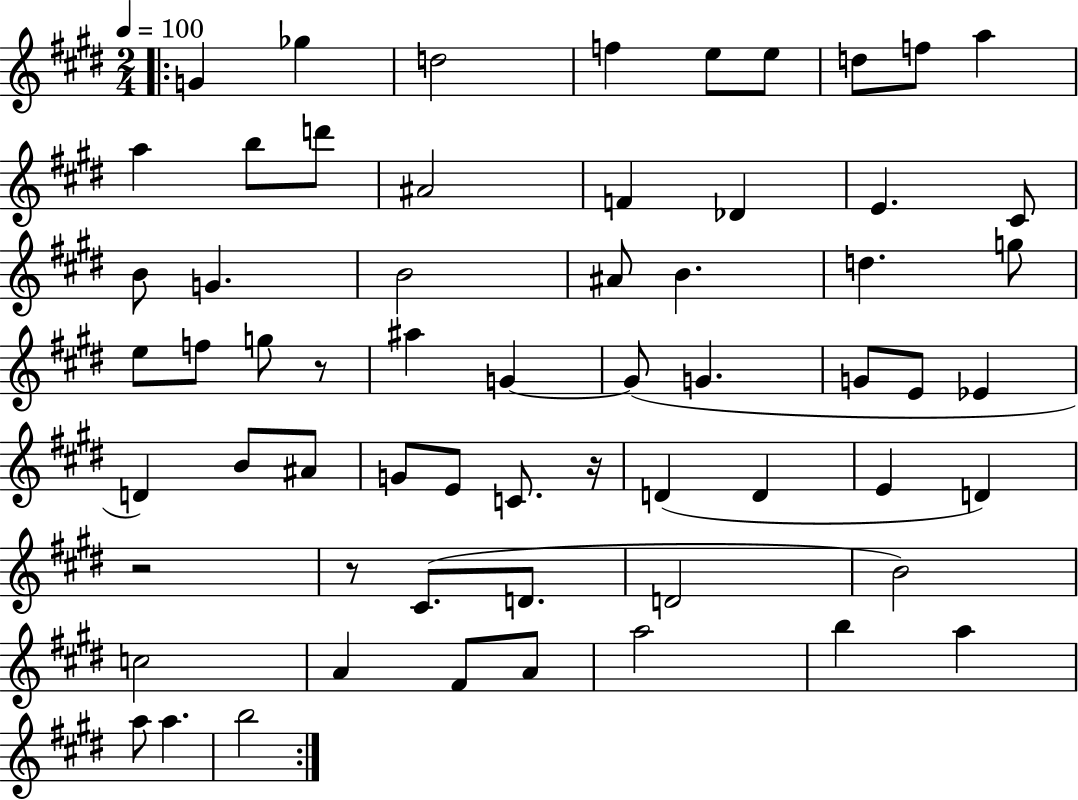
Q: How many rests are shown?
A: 4